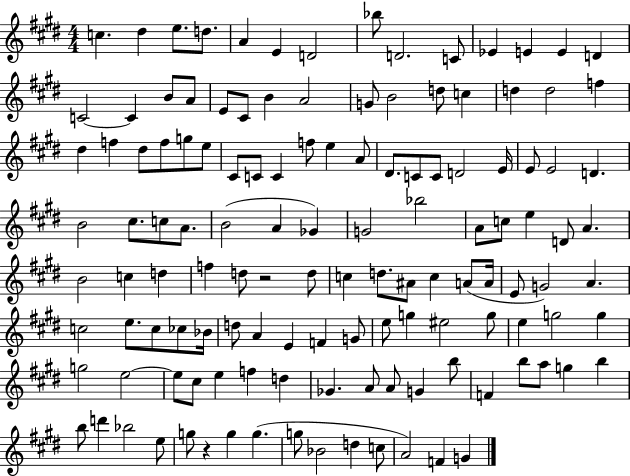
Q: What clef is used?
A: treble